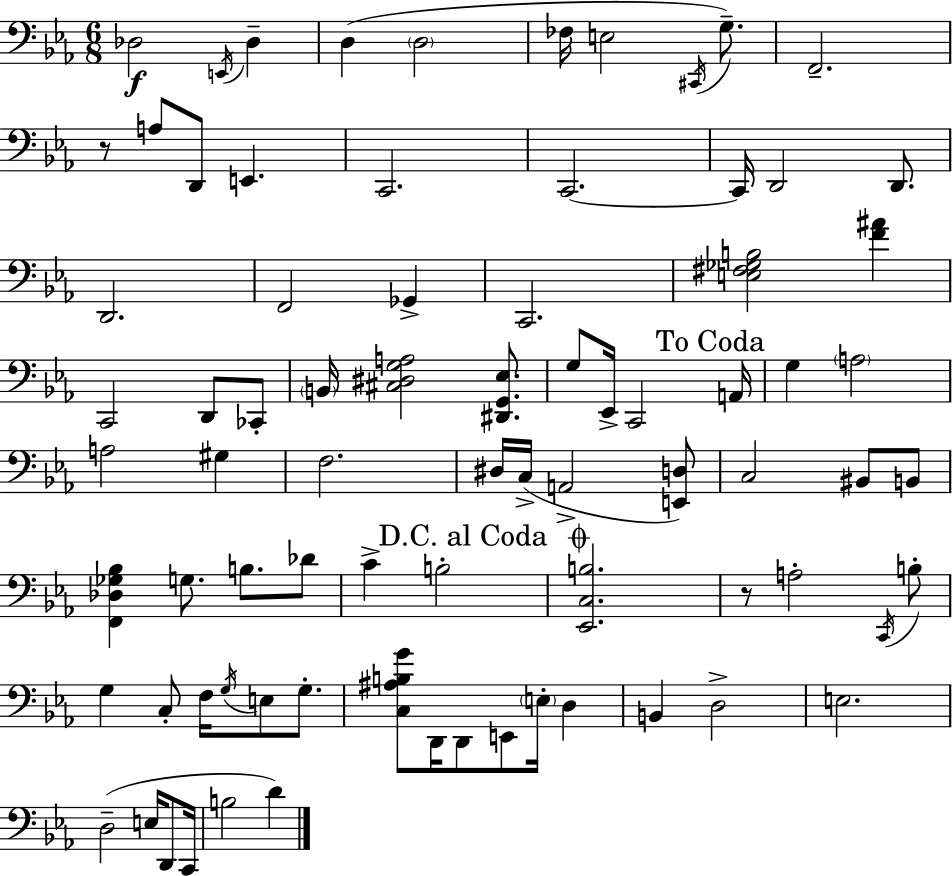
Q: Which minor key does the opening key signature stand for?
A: C minor